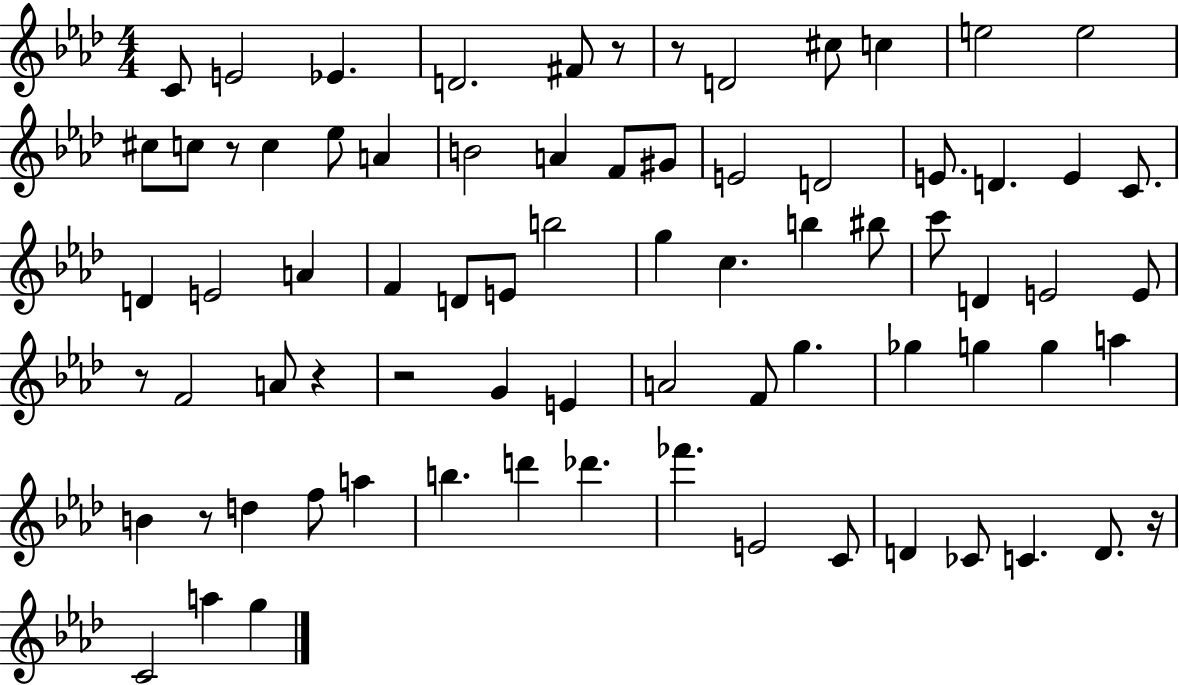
X:1
T:
M:4/4
L:1/8
K:Ab
C =E4 _E3 | =D6 ^F z | z =D4 ^c =c2 | =e4 =e4 |
^c =c z =c2 e =A2 | =B4 =A2 F ^G | =E4 =D4 | =E3/2 =D3 =E2 C3/2 |
=D2 =E4 =A2 | F2 =D =E =b4 | g2 c3 =b2 ^b | c' =D2 =E4 =E |
z F4 =A z2 | z4 G2 =E2 | =A4 F g3 | _g2 =g2 =g2 =a2 |
=B2 z =d2 f =a2 | =b3 =d'2 _d'3 | _f'3 =E4 C | =D2 _C =C3 =D3/2 z/2 |
C4 =a2 g2 |]